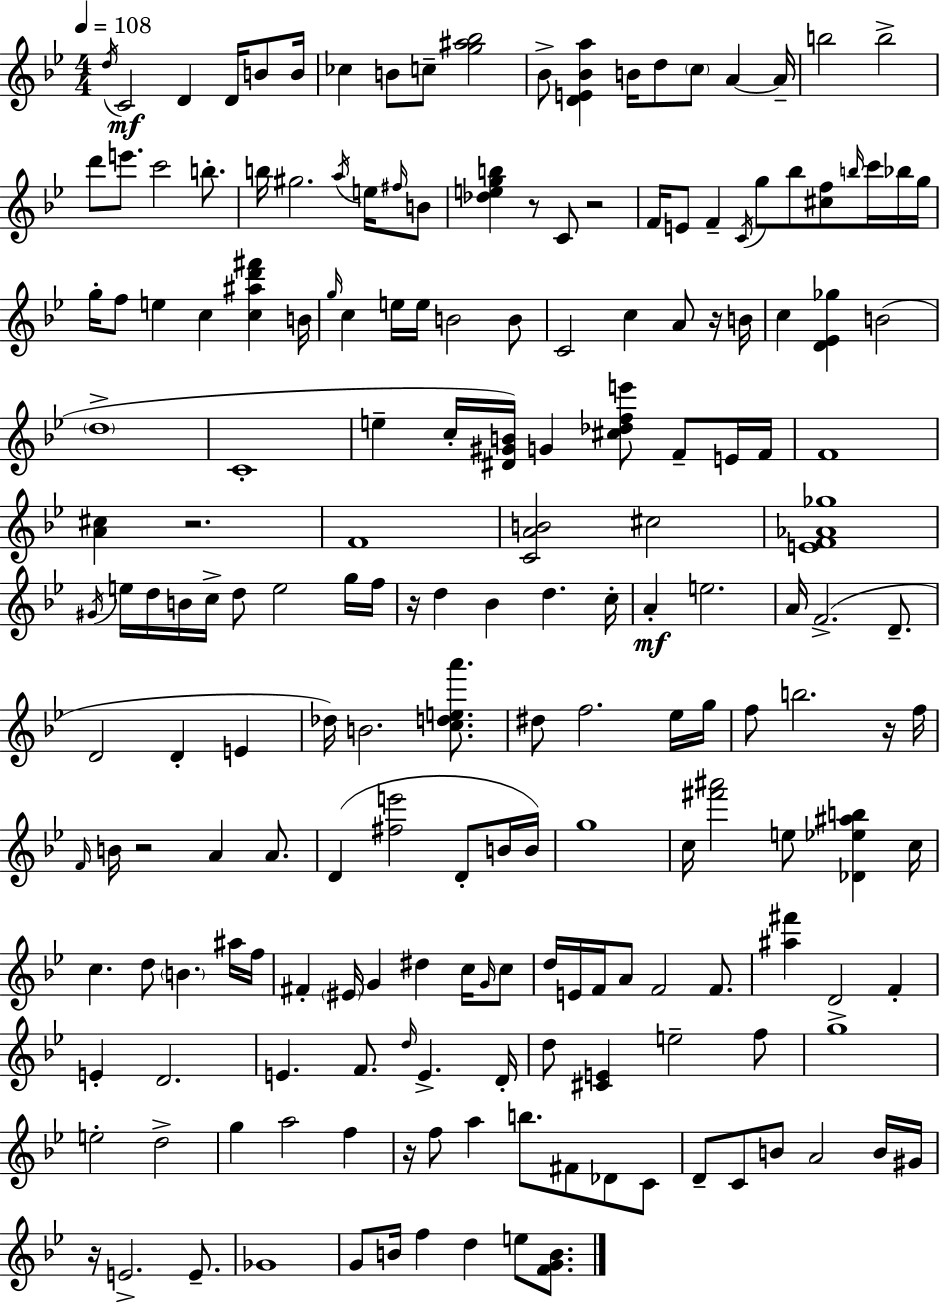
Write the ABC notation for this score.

X:1
T:
M:4/4
L:1/8
Q:1/4=108
K:Gm
{/d/2} !mf!C4 D2 D/2 =B =B/2 | _c2 =B !tenuto!=c [g^a_b]4 | !accent!B [D=EBa]2 =B/2 d c A2- !tenuto!A/2 | =b4 !accent!=b4 |
d' =e'3/2 c'4 .=b3/2 | =b/2 ^g6 {/a/2} =e/2 {^f/2} =B | [_d=eg=b]2 z C z4 | F/2 =E !tenuto!F2 {/C/2} g b [^cf] {=b/2} =c'/2 _b/2 g/2 |
.g/2 f =e2 c2 [c^ad'^f']2 =B/2 | {g/2} c2 =e/2 =e/2 =B4 =B | C4 c2 A z/2 =B/2 | c2 [DE_g]2 (=B4 |
!accent!d8 | .C8 | !tenuto!=e2 .c/2 [^D^G=B]/2) =G2 [^c_df=e'] !tenuto!F =E/2 F/2 | F8 |
[A^c]2 z6 | F8 | [CA=B]4 ^c4 | [=EF_A_g]8 |
{/^G/2} =e/2 d/2 =B/2 !accent!c/2 d =e4 =g/2 f/2 | z/2 d2 B2 d3 .c/2 | !mf!.A2 =e6 | A/2 (!accent!F6 !tenuto!D3/2 |
D4 .D2 =E2 | _d/2) =B6 [c=d=ea']3/2 | ^d f6 e/2 g/2 | f =b6 z/2 f/2 |
{F/2} =B/2 z4 A2 A3/2 | (D2 [^f=e']4 .D =B/2 =B/2) | g8 | c/2 [^f'^a']4 =e [_D_e^a=b]2 c/2 |
c3 d =B3 ^a/2 f/2 | .^F2 ^E/2 G2 ^d2 c/2 {G/2} c | d/2 =E/2 F/2 A F4 F3/2 | [^a^f']2 D4 .=F2 |
.=E2 D6 | =E3 F3/2 {d/2} !accent!=E3 .D/2 | d [^C=E]2 !tenuto!=e4 f | !accent!g8 |
.=e4 !accent!d4 | g2 a4 f2 | z/2 f a2 =b3/2 ^F _D C | !tenuto!D C =B A4 =B/2 ^G/2 |
z/2 !accent!=E6 !tenuto!=E3/2 | _G8 | G =B/2 f2 d2 =e [FG=B]3/2 |]